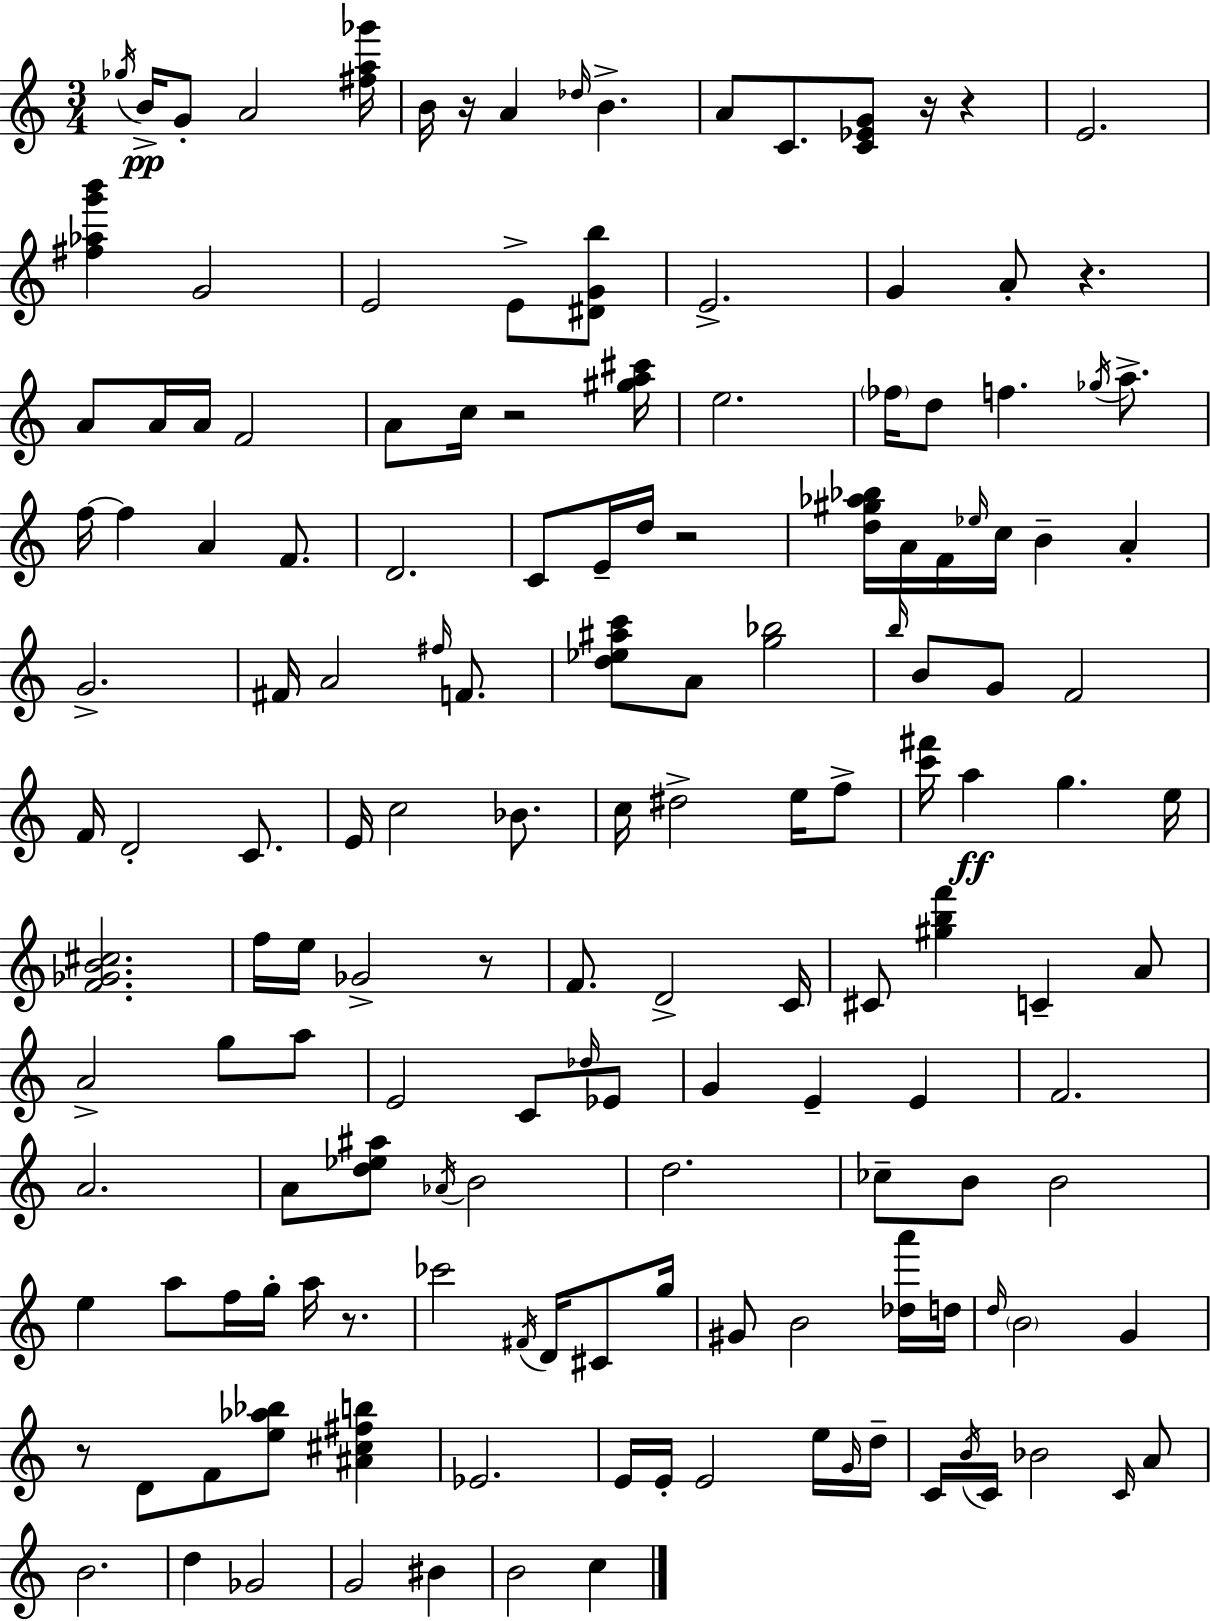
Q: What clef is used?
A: treble